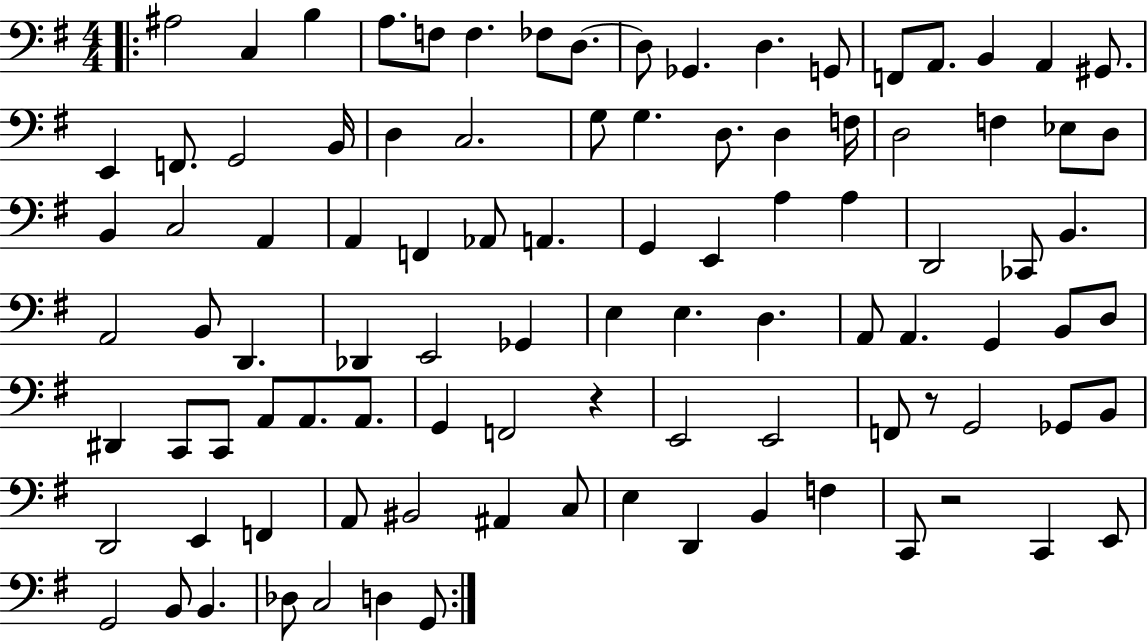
A#3/h C3/q B3/q A3/e. F3/e F3/q. Fb3/e D3/e. D3/e Gb2/q. D3/q. G2/e F2/e A2/e. B2/q A2/q G#2/e. E2/q F2/e. G2/h B2/s D3/q C3/h. G3/e G3/q. D3/e. D3/q F3/s D3/h F3/q Eb3/e D3/e B2/q C3/h A2/q A2/q F2/q Ab2/e A2/q. G2/q E2/q A3/q A3/q D2/h Cb2/e B2/q. A2/h B2/e D2/q. Db2/q E2/h Gb2/q E3/q E3/q. D3/q. A2/e A2/q. G2/q B2/e D3/e D#2/q C2/e C2/e A2/e A2/e. A2/e. G2/q F2/h R/q E2/h E2/h F2/e R/e G2/h Gb2/e B2/e D2/h E2/q F2/q A2/e B#2/h A#2/q C3/e E3/q D2/q B2/q F3/q C2/e R/h C2/q E2/e G2/h B2/e B2/q. Db3/e C3/h D3/q G2/e